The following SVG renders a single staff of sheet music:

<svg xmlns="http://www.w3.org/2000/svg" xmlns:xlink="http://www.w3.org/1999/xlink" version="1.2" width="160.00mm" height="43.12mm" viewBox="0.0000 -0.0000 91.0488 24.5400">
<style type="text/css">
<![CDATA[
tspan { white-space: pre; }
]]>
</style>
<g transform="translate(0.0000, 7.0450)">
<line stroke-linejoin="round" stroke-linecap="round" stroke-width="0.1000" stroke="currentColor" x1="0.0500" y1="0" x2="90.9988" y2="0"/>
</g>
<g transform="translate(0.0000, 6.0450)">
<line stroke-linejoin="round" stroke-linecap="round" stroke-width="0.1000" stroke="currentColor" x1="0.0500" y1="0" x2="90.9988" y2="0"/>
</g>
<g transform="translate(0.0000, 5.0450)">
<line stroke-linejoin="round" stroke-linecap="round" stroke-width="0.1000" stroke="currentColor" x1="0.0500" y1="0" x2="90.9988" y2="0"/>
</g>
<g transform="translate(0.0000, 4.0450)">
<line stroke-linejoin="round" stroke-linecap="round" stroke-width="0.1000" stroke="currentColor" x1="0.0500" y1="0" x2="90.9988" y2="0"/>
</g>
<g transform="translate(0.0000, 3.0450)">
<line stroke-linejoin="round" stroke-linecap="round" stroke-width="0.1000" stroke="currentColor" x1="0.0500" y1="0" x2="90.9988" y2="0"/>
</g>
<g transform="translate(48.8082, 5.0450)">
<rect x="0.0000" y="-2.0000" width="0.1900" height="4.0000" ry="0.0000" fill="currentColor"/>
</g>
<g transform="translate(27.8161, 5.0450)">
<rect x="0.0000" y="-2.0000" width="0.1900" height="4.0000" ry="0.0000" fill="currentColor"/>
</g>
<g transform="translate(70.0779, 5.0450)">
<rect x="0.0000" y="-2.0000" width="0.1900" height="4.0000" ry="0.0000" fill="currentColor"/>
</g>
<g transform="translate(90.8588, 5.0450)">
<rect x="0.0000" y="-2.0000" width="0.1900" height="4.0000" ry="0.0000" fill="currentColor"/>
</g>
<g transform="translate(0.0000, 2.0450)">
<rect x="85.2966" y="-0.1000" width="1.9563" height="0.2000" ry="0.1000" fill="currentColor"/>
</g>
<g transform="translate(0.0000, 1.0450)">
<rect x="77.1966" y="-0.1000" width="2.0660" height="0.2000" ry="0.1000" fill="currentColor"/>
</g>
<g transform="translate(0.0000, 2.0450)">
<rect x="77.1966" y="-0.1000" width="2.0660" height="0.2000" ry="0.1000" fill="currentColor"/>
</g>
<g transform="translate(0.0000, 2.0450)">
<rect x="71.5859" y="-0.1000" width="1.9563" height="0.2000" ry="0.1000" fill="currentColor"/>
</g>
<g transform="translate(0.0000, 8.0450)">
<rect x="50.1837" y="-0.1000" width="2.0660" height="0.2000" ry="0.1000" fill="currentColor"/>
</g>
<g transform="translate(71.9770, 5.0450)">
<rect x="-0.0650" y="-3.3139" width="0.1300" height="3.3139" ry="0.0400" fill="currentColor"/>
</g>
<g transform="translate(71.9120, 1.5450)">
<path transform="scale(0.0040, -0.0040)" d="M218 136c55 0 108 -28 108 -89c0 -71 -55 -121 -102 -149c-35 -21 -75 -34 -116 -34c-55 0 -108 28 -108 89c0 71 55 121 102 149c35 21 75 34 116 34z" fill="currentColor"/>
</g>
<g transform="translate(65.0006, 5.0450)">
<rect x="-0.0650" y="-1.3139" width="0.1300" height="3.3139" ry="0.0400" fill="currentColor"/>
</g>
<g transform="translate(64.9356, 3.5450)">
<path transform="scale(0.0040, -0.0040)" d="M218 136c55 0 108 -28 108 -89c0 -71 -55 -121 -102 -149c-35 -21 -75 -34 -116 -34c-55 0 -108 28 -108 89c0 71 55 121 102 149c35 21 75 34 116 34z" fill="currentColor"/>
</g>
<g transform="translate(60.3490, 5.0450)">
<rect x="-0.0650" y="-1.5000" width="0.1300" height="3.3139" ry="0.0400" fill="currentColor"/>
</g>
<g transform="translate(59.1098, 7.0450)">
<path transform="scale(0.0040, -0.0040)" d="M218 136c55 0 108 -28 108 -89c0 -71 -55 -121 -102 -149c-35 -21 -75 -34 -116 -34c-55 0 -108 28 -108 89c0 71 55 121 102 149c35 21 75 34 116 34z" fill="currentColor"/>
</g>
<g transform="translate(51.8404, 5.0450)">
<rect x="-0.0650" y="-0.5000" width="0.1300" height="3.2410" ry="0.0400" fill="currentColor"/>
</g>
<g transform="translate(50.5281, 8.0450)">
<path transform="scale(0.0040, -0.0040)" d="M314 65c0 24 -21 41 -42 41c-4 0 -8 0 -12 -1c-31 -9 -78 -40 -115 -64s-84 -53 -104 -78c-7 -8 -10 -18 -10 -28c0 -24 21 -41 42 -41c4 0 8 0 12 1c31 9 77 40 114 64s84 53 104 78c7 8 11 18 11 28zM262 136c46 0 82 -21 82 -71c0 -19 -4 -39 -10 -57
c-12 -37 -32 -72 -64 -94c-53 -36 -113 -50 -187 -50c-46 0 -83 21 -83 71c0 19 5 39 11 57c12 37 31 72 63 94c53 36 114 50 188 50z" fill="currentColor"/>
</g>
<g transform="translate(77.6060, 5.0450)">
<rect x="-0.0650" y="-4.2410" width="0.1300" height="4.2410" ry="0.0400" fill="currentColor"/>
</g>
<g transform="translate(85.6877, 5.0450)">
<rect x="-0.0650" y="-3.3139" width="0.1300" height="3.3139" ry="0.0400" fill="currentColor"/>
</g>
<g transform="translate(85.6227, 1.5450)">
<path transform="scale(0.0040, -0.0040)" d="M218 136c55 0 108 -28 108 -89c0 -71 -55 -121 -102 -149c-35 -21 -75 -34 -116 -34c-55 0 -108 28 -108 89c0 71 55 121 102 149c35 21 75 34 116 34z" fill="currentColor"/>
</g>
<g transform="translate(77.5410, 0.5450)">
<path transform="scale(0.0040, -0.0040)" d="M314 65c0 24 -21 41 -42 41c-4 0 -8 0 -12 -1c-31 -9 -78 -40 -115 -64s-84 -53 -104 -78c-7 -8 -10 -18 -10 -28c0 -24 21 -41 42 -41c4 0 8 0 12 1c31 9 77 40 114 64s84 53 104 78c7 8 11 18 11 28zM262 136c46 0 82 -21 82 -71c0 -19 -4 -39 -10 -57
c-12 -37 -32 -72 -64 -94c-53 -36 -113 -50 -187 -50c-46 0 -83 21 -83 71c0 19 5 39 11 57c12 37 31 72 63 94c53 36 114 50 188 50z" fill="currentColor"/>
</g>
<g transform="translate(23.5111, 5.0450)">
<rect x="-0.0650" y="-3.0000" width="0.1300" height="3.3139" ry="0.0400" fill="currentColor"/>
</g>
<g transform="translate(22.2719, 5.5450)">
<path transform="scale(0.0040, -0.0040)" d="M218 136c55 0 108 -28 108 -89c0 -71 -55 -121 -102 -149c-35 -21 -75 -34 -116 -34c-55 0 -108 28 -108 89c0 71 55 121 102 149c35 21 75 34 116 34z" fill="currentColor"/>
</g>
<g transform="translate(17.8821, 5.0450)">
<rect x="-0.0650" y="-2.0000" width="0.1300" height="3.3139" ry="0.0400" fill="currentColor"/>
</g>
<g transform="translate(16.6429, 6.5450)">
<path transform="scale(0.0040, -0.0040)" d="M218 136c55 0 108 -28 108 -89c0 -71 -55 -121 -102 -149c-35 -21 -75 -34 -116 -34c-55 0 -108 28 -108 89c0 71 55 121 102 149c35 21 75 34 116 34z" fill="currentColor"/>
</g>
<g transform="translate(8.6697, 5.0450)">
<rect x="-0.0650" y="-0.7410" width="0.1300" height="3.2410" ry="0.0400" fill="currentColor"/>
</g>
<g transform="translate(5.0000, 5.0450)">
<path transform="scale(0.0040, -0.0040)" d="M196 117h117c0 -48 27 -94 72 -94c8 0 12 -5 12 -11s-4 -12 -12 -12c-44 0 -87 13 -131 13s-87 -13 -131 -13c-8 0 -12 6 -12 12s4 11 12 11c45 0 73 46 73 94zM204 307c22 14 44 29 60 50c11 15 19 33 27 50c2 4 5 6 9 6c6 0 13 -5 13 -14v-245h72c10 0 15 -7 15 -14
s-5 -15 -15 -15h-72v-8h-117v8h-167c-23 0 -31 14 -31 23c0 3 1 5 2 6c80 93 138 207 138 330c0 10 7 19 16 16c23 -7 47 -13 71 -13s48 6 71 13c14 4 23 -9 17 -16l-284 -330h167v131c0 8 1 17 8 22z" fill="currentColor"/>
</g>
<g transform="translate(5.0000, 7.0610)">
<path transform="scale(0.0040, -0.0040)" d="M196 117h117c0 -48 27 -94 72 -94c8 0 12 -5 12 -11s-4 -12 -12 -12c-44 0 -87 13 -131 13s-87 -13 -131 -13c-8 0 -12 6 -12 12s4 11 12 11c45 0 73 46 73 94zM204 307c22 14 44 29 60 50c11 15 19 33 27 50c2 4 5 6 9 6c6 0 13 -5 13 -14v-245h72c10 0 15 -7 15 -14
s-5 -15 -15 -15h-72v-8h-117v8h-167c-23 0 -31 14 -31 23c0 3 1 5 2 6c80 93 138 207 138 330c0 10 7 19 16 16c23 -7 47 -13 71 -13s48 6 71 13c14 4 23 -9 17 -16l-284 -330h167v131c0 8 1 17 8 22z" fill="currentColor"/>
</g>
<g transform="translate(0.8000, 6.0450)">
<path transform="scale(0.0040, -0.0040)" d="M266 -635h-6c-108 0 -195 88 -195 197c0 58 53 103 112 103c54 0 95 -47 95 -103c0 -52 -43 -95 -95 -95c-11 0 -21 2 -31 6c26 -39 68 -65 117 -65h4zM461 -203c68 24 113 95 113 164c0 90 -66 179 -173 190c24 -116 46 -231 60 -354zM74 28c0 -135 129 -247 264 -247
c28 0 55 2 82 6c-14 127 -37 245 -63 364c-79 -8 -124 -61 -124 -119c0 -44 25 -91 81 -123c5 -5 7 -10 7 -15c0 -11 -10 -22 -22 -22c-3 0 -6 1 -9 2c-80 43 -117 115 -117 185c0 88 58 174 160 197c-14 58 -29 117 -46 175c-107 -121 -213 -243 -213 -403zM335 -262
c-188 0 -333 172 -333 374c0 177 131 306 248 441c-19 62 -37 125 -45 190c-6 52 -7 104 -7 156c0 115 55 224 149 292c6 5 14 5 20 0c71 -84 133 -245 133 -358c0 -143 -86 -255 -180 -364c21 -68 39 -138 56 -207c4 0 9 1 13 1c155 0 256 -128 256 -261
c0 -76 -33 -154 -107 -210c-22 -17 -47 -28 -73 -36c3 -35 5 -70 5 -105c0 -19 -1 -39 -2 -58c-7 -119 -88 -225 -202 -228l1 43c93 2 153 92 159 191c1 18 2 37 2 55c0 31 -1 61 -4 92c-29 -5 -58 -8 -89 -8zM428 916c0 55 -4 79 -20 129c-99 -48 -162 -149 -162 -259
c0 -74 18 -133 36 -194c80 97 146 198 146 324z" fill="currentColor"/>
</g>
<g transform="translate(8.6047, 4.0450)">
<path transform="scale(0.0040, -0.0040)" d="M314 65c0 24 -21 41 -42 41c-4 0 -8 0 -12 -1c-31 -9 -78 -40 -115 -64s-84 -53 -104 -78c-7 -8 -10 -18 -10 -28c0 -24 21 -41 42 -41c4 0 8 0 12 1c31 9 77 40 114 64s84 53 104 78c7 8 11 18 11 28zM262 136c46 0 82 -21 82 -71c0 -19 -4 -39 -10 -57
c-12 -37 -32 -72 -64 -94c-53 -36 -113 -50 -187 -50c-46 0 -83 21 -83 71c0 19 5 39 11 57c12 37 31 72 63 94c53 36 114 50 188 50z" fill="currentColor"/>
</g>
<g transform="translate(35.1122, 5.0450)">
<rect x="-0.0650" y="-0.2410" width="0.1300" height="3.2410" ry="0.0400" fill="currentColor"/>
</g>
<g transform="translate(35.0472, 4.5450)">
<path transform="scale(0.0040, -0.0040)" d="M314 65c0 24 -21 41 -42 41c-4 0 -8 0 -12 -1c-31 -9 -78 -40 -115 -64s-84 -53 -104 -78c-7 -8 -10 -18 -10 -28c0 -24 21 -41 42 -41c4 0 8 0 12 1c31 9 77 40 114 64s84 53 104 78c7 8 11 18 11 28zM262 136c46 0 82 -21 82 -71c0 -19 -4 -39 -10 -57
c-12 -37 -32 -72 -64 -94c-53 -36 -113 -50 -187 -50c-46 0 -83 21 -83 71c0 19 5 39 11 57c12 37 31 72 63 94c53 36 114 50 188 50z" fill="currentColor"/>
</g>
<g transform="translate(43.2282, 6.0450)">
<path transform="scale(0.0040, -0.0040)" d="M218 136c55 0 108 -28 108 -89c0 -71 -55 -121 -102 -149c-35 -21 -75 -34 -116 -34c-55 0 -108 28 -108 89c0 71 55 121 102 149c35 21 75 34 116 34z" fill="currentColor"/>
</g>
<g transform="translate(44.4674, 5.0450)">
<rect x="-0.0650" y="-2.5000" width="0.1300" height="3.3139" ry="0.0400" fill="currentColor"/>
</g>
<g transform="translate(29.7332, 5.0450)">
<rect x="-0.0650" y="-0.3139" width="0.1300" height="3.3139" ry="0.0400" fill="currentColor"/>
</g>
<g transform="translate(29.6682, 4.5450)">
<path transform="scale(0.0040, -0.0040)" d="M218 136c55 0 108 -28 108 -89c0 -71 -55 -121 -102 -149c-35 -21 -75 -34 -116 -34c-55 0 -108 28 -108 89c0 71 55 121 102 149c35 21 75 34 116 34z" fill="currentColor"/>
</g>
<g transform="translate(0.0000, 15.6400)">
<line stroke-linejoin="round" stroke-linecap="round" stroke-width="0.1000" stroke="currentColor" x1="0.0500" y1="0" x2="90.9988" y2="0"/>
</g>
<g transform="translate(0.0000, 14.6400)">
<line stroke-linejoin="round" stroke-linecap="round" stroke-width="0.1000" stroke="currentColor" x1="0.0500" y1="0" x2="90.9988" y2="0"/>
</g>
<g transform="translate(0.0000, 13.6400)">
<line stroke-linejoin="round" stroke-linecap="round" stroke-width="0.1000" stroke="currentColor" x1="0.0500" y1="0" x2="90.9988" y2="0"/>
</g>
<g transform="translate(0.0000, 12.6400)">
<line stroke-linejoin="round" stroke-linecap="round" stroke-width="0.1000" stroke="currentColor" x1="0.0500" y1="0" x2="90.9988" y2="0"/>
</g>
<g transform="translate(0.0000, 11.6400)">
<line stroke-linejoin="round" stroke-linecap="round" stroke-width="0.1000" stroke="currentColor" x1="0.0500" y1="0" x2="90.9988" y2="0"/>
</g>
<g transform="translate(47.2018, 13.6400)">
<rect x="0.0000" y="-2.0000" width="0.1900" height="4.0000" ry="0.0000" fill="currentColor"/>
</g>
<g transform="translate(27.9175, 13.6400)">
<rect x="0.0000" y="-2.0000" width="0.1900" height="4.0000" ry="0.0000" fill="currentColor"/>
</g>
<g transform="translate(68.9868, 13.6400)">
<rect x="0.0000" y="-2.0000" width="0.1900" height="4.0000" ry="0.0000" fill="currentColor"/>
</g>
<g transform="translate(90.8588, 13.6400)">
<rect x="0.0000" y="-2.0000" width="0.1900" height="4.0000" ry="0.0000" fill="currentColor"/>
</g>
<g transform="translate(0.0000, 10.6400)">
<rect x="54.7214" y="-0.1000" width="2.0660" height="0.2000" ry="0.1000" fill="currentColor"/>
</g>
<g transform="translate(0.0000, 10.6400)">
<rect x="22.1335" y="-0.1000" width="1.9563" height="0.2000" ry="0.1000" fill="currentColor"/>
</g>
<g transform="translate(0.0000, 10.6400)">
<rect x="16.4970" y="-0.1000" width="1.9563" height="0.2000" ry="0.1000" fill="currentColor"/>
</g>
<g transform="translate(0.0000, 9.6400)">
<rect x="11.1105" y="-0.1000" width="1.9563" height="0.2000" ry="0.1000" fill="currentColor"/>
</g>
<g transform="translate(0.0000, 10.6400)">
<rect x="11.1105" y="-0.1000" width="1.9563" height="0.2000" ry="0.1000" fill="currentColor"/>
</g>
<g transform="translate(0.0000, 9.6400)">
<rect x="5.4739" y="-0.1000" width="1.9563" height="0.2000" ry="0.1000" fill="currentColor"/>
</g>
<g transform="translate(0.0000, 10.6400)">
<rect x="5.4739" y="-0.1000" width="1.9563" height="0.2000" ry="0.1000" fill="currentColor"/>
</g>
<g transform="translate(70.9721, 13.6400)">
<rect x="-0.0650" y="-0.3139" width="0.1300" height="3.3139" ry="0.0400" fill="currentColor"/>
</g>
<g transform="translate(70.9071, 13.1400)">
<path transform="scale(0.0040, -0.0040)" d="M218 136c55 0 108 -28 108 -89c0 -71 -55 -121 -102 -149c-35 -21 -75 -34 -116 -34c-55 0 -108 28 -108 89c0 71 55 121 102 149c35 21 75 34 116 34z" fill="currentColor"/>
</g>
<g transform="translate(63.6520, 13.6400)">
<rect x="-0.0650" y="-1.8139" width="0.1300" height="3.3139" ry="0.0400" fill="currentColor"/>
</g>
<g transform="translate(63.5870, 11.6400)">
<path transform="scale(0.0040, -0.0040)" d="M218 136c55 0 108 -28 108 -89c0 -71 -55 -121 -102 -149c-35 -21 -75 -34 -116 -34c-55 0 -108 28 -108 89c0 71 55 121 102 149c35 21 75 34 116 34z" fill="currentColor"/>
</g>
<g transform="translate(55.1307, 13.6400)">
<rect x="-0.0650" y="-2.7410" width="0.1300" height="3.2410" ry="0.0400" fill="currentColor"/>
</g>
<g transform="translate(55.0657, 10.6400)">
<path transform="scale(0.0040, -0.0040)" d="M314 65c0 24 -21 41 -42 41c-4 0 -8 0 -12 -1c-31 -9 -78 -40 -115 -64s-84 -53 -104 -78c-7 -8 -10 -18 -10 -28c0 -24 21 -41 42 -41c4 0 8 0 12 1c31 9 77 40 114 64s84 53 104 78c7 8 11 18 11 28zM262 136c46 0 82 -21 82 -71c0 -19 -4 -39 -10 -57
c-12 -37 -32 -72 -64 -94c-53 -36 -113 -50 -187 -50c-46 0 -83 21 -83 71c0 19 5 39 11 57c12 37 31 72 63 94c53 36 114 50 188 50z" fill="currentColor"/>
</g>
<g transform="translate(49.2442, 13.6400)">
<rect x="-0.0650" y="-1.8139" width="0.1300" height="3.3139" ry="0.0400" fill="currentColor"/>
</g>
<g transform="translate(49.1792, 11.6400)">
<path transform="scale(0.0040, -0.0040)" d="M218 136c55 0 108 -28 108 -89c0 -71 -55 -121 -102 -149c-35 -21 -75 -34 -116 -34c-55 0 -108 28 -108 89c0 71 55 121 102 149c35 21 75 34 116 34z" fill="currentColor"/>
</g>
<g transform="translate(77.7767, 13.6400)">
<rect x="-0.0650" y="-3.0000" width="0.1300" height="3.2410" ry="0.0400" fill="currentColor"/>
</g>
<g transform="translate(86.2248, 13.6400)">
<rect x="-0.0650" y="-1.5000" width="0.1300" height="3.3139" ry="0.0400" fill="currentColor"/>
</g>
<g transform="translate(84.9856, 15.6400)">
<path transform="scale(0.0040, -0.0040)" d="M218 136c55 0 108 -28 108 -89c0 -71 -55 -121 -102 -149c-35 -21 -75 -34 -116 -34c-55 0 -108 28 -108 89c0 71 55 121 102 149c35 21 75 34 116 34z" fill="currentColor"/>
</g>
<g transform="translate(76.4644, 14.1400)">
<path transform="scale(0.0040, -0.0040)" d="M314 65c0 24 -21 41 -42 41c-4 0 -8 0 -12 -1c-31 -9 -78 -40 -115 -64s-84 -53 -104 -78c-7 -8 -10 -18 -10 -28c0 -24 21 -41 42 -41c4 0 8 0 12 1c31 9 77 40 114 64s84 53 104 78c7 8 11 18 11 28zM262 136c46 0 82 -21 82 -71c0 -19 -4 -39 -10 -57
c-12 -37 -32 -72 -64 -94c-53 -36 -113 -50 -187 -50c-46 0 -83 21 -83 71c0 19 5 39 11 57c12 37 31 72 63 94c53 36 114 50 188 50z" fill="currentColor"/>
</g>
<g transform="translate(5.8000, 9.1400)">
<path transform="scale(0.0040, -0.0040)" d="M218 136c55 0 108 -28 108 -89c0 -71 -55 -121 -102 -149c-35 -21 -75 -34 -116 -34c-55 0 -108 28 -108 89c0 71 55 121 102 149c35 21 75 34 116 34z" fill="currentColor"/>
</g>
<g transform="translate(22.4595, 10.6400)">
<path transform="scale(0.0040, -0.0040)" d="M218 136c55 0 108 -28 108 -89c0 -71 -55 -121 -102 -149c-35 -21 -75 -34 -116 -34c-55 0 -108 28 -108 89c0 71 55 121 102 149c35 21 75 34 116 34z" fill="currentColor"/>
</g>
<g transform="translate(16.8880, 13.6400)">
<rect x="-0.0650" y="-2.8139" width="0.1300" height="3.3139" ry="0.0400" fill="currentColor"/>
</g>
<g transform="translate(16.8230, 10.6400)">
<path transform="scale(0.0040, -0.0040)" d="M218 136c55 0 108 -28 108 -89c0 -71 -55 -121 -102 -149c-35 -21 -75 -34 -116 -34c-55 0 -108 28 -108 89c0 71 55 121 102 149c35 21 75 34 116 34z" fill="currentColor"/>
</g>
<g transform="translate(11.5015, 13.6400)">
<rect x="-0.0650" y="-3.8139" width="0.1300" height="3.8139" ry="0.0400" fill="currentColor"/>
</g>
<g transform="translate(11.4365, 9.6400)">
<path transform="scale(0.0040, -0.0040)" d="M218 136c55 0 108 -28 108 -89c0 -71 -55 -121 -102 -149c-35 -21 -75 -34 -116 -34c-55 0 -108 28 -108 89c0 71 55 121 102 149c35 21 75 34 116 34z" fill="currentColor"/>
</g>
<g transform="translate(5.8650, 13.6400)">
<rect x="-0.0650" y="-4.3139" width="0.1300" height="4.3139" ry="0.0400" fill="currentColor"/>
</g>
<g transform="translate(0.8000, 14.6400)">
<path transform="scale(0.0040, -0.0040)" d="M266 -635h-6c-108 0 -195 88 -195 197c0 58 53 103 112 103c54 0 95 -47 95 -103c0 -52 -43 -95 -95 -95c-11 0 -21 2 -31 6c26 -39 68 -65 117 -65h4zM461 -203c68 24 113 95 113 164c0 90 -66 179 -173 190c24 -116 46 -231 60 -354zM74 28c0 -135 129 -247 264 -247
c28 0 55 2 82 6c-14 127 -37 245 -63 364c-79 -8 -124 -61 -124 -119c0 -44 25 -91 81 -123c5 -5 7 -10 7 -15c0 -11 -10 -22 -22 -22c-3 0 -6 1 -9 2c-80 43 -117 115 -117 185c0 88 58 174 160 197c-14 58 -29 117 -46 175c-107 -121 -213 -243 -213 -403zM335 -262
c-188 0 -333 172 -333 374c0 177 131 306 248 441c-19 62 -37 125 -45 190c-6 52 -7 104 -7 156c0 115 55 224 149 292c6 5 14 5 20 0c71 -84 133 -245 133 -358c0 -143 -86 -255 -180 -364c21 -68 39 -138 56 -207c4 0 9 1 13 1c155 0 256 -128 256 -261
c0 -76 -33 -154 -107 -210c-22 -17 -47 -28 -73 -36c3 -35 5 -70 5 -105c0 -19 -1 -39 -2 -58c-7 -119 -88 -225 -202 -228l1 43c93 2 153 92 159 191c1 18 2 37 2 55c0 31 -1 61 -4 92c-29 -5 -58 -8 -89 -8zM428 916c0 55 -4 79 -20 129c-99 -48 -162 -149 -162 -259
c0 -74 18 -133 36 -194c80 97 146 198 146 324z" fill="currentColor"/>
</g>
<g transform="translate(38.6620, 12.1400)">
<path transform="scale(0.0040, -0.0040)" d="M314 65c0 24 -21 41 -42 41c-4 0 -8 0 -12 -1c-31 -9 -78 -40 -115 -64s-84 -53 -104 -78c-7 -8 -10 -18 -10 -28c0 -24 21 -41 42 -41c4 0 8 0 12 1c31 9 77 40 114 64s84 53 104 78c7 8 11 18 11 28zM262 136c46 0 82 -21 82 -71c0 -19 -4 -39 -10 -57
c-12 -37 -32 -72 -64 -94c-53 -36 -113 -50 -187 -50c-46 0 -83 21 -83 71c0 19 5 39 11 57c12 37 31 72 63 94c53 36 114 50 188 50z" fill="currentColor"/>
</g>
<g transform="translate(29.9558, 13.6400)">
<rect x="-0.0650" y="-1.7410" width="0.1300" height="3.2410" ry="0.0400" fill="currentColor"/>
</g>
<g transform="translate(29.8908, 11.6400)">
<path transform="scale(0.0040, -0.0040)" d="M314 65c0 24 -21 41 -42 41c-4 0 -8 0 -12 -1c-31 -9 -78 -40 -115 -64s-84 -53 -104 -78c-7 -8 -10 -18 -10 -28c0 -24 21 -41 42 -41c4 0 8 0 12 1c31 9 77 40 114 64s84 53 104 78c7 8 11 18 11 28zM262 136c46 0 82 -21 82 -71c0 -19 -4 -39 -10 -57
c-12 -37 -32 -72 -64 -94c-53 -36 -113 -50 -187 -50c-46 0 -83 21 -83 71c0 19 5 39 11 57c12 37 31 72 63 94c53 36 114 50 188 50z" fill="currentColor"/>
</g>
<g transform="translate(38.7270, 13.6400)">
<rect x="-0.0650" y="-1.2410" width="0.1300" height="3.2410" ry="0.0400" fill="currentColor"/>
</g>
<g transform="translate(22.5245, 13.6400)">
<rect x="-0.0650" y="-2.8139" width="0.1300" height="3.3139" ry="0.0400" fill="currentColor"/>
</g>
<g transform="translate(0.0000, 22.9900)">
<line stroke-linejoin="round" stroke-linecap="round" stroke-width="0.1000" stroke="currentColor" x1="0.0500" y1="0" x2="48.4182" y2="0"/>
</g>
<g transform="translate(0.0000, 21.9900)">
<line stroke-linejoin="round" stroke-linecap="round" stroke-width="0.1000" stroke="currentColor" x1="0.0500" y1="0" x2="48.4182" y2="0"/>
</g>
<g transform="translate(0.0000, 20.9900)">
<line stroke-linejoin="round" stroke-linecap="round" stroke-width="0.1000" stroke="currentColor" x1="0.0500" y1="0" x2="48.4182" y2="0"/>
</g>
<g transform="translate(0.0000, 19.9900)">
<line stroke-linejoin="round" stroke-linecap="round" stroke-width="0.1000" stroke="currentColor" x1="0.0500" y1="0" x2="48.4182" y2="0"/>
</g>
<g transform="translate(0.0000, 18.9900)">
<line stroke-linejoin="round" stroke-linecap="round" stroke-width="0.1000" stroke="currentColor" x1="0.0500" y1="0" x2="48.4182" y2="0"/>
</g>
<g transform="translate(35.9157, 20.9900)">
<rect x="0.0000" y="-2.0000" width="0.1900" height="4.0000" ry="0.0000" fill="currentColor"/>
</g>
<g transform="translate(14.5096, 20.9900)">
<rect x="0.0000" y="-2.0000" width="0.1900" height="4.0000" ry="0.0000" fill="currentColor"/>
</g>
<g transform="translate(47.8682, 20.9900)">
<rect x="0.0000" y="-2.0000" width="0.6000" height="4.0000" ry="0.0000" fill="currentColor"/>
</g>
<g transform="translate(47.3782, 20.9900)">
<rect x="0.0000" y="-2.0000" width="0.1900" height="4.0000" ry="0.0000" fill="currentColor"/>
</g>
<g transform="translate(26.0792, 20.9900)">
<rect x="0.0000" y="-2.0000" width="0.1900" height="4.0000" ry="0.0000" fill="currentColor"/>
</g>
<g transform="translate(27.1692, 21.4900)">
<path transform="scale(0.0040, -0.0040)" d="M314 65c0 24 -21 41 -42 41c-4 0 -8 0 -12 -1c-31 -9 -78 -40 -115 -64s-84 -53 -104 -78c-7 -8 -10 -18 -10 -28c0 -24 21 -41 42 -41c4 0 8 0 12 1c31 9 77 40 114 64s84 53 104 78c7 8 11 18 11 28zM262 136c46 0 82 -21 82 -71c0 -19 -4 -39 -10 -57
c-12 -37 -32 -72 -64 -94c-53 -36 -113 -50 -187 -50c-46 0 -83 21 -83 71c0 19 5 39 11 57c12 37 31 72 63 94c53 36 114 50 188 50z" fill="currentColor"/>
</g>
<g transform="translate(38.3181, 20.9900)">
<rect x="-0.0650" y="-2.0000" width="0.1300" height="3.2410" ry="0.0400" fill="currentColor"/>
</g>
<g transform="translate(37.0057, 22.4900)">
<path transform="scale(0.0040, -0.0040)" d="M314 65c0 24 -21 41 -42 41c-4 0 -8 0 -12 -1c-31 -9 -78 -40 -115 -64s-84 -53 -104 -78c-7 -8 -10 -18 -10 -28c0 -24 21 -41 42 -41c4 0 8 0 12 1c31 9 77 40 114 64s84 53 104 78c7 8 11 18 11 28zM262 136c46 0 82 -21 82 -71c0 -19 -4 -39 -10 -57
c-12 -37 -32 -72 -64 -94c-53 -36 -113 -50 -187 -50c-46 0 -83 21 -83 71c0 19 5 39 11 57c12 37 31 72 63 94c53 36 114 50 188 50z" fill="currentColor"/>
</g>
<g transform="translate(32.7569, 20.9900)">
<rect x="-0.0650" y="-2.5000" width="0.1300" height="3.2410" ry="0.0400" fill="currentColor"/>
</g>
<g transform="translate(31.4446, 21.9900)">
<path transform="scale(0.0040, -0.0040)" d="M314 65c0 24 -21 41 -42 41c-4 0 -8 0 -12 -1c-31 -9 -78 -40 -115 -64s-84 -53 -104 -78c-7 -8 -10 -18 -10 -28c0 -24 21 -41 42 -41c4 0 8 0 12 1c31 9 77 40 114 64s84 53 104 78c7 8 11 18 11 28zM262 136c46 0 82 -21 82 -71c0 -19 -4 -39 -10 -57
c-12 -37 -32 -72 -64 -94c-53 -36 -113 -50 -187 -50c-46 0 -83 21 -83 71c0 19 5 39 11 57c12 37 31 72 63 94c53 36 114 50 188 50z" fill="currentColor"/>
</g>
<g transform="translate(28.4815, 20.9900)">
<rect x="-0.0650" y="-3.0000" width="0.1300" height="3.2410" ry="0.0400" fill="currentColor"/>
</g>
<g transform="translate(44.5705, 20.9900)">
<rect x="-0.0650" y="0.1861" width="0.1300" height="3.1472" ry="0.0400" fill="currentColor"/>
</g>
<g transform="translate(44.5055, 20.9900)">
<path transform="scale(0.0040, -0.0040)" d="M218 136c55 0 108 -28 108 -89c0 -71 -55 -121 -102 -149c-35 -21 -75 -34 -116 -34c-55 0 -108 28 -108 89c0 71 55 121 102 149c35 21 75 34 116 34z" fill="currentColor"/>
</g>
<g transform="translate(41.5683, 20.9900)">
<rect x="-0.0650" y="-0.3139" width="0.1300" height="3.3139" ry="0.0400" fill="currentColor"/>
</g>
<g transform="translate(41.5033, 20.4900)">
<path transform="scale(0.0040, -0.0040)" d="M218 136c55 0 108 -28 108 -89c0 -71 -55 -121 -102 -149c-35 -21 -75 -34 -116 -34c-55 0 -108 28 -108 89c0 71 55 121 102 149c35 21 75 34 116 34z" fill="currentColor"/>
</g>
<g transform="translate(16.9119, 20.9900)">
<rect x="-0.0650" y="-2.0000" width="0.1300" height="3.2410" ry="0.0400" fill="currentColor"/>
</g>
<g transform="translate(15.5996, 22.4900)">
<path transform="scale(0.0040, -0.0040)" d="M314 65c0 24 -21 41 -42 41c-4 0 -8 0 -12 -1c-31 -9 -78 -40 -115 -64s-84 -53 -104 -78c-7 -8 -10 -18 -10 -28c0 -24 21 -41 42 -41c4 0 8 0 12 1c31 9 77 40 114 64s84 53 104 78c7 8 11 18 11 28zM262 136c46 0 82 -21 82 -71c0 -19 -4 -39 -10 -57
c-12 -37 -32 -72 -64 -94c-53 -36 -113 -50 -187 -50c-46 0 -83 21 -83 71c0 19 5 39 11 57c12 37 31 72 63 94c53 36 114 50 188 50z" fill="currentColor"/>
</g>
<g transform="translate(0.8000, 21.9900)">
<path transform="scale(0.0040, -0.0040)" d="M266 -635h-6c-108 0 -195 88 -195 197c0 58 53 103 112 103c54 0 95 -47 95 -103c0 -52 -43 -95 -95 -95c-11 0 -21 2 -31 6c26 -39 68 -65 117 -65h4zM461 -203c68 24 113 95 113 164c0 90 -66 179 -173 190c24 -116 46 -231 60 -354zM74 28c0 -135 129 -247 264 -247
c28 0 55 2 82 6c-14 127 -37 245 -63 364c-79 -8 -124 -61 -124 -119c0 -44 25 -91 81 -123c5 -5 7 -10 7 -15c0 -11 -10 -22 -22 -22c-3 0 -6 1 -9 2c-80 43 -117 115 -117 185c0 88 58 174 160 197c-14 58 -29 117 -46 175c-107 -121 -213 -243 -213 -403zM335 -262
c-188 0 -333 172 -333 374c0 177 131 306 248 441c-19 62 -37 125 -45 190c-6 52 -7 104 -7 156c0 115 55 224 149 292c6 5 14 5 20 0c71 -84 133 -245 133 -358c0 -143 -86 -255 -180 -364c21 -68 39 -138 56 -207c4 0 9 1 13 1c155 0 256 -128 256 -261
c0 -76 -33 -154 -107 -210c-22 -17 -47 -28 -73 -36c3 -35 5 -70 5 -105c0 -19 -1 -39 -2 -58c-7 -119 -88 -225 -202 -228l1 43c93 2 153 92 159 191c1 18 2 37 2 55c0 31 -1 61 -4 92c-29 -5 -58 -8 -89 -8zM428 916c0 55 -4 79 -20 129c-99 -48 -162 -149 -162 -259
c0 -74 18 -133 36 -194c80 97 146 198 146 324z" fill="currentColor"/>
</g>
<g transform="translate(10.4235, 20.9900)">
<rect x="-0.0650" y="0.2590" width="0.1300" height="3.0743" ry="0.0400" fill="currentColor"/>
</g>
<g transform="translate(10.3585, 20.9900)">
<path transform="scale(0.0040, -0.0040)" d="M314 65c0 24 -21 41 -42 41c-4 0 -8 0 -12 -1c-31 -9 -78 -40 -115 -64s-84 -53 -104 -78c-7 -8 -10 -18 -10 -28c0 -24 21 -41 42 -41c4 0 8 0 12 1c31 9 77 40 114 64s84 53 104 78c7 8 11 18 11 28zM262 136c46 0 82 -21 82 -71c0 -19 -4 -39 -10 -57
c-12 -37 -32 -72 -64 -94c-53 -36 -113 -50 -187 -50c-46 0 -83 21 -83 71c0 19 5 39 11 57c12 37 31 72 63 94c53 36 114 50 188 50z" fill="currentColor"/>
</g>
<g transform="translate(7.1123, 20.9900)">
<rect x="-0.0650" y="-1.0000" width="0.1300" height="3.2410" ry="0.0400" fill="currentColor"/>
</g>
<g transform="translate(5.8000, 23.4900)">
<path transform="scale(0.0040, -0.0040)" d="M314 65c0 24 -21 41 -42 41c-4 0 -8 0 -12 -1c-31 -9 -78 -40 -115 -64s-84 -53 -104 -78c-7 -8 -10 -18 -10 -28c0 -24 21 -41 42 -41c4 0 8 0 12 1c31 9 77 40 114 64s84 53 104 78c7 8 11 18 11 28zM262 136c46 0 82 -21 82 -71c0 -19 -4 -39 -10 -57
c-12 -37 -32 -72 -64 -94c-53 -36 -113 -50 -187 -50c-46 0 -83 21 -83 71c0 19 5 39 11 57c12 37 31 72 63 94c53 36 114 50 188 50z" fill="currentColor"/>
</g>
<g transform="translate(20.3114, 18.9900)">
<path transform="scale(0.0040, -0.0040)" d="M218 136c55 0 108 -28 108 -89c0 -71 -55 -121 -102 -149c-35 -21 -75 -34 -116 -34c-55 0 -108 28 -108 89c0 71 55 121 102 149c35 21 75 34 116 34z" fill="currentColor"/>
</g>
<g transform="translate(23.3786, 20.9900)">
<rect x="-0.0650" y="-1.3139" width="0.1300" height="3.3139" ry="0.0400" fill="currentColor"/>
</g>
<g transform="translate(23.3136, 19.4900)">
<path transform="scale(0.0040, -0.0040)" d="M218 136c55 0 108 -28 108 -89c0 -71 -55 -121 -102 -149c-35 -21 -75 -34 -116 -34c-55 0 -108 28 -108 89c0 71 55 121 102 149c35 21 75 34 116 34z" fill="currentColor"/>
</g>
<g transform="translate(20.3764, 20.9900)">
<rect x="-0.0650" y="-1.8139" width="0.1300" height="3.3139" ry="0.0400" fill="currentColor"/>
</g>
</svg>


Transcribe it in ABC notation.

X:1
T:
M:4/4
L:1/8
K:C
d4 F2 A2 | c2 c4 G2 | C4 E2 e2 | b2 d'4 b2 |
d'2 c'2 a2 a2 | f4 e4 | f2 a4 f2 | c2 A4 E2 |
D4 B4 | F4 f2 e2 | A4 G4 | F4 c2 B2 |]